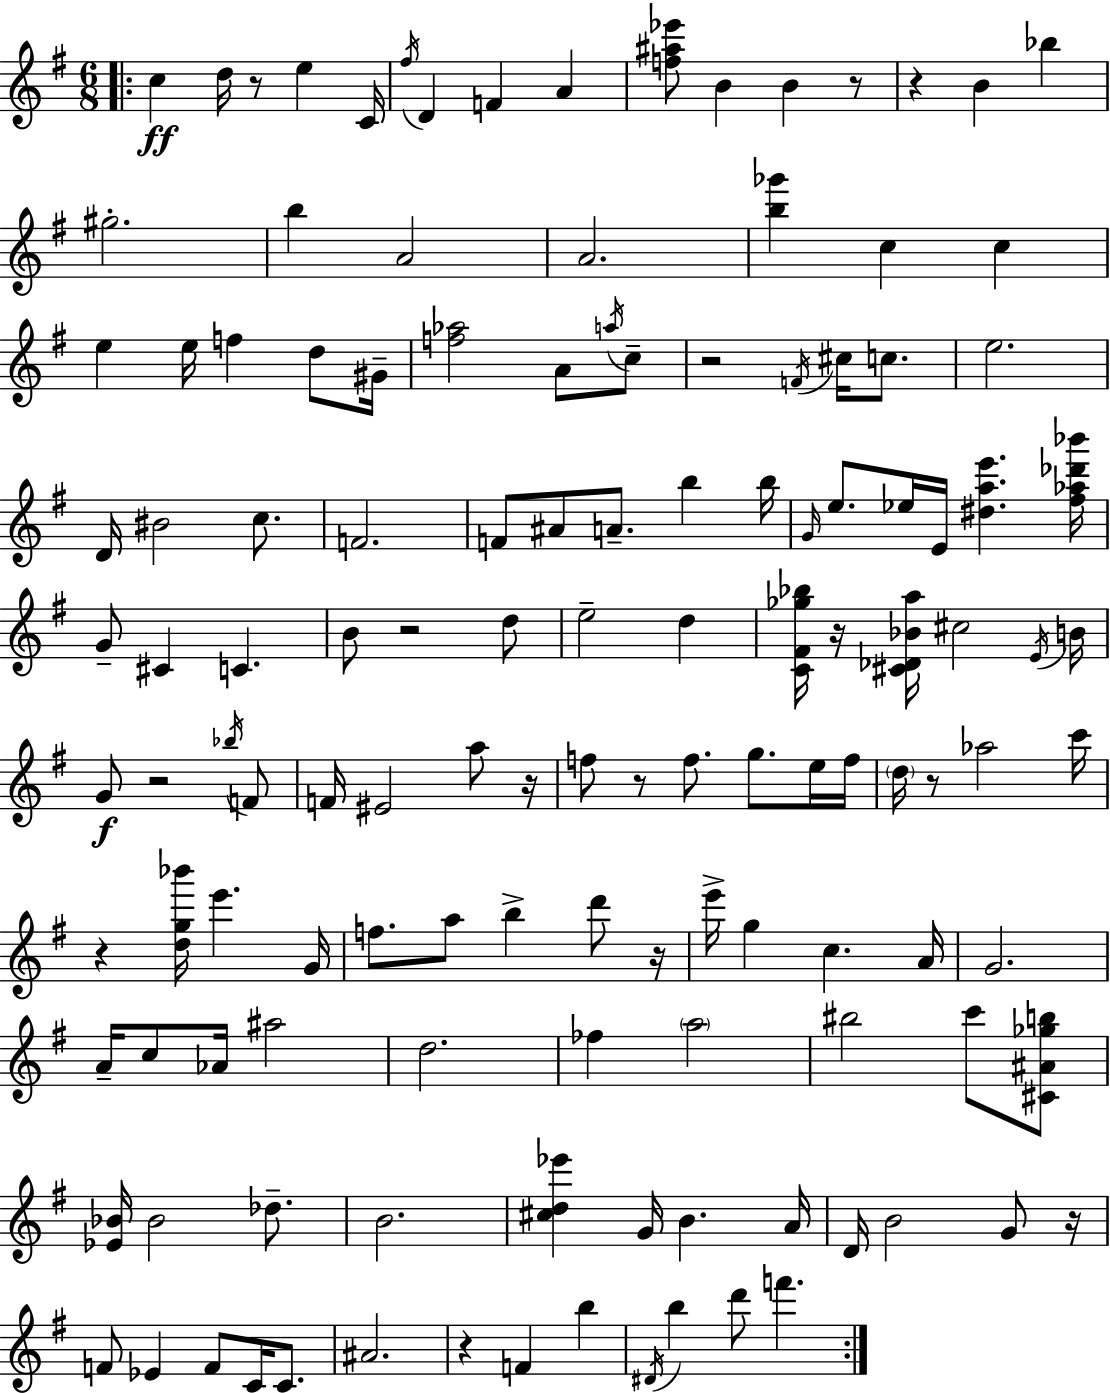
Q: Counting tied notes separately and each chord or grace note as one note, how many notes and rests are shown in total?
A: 133